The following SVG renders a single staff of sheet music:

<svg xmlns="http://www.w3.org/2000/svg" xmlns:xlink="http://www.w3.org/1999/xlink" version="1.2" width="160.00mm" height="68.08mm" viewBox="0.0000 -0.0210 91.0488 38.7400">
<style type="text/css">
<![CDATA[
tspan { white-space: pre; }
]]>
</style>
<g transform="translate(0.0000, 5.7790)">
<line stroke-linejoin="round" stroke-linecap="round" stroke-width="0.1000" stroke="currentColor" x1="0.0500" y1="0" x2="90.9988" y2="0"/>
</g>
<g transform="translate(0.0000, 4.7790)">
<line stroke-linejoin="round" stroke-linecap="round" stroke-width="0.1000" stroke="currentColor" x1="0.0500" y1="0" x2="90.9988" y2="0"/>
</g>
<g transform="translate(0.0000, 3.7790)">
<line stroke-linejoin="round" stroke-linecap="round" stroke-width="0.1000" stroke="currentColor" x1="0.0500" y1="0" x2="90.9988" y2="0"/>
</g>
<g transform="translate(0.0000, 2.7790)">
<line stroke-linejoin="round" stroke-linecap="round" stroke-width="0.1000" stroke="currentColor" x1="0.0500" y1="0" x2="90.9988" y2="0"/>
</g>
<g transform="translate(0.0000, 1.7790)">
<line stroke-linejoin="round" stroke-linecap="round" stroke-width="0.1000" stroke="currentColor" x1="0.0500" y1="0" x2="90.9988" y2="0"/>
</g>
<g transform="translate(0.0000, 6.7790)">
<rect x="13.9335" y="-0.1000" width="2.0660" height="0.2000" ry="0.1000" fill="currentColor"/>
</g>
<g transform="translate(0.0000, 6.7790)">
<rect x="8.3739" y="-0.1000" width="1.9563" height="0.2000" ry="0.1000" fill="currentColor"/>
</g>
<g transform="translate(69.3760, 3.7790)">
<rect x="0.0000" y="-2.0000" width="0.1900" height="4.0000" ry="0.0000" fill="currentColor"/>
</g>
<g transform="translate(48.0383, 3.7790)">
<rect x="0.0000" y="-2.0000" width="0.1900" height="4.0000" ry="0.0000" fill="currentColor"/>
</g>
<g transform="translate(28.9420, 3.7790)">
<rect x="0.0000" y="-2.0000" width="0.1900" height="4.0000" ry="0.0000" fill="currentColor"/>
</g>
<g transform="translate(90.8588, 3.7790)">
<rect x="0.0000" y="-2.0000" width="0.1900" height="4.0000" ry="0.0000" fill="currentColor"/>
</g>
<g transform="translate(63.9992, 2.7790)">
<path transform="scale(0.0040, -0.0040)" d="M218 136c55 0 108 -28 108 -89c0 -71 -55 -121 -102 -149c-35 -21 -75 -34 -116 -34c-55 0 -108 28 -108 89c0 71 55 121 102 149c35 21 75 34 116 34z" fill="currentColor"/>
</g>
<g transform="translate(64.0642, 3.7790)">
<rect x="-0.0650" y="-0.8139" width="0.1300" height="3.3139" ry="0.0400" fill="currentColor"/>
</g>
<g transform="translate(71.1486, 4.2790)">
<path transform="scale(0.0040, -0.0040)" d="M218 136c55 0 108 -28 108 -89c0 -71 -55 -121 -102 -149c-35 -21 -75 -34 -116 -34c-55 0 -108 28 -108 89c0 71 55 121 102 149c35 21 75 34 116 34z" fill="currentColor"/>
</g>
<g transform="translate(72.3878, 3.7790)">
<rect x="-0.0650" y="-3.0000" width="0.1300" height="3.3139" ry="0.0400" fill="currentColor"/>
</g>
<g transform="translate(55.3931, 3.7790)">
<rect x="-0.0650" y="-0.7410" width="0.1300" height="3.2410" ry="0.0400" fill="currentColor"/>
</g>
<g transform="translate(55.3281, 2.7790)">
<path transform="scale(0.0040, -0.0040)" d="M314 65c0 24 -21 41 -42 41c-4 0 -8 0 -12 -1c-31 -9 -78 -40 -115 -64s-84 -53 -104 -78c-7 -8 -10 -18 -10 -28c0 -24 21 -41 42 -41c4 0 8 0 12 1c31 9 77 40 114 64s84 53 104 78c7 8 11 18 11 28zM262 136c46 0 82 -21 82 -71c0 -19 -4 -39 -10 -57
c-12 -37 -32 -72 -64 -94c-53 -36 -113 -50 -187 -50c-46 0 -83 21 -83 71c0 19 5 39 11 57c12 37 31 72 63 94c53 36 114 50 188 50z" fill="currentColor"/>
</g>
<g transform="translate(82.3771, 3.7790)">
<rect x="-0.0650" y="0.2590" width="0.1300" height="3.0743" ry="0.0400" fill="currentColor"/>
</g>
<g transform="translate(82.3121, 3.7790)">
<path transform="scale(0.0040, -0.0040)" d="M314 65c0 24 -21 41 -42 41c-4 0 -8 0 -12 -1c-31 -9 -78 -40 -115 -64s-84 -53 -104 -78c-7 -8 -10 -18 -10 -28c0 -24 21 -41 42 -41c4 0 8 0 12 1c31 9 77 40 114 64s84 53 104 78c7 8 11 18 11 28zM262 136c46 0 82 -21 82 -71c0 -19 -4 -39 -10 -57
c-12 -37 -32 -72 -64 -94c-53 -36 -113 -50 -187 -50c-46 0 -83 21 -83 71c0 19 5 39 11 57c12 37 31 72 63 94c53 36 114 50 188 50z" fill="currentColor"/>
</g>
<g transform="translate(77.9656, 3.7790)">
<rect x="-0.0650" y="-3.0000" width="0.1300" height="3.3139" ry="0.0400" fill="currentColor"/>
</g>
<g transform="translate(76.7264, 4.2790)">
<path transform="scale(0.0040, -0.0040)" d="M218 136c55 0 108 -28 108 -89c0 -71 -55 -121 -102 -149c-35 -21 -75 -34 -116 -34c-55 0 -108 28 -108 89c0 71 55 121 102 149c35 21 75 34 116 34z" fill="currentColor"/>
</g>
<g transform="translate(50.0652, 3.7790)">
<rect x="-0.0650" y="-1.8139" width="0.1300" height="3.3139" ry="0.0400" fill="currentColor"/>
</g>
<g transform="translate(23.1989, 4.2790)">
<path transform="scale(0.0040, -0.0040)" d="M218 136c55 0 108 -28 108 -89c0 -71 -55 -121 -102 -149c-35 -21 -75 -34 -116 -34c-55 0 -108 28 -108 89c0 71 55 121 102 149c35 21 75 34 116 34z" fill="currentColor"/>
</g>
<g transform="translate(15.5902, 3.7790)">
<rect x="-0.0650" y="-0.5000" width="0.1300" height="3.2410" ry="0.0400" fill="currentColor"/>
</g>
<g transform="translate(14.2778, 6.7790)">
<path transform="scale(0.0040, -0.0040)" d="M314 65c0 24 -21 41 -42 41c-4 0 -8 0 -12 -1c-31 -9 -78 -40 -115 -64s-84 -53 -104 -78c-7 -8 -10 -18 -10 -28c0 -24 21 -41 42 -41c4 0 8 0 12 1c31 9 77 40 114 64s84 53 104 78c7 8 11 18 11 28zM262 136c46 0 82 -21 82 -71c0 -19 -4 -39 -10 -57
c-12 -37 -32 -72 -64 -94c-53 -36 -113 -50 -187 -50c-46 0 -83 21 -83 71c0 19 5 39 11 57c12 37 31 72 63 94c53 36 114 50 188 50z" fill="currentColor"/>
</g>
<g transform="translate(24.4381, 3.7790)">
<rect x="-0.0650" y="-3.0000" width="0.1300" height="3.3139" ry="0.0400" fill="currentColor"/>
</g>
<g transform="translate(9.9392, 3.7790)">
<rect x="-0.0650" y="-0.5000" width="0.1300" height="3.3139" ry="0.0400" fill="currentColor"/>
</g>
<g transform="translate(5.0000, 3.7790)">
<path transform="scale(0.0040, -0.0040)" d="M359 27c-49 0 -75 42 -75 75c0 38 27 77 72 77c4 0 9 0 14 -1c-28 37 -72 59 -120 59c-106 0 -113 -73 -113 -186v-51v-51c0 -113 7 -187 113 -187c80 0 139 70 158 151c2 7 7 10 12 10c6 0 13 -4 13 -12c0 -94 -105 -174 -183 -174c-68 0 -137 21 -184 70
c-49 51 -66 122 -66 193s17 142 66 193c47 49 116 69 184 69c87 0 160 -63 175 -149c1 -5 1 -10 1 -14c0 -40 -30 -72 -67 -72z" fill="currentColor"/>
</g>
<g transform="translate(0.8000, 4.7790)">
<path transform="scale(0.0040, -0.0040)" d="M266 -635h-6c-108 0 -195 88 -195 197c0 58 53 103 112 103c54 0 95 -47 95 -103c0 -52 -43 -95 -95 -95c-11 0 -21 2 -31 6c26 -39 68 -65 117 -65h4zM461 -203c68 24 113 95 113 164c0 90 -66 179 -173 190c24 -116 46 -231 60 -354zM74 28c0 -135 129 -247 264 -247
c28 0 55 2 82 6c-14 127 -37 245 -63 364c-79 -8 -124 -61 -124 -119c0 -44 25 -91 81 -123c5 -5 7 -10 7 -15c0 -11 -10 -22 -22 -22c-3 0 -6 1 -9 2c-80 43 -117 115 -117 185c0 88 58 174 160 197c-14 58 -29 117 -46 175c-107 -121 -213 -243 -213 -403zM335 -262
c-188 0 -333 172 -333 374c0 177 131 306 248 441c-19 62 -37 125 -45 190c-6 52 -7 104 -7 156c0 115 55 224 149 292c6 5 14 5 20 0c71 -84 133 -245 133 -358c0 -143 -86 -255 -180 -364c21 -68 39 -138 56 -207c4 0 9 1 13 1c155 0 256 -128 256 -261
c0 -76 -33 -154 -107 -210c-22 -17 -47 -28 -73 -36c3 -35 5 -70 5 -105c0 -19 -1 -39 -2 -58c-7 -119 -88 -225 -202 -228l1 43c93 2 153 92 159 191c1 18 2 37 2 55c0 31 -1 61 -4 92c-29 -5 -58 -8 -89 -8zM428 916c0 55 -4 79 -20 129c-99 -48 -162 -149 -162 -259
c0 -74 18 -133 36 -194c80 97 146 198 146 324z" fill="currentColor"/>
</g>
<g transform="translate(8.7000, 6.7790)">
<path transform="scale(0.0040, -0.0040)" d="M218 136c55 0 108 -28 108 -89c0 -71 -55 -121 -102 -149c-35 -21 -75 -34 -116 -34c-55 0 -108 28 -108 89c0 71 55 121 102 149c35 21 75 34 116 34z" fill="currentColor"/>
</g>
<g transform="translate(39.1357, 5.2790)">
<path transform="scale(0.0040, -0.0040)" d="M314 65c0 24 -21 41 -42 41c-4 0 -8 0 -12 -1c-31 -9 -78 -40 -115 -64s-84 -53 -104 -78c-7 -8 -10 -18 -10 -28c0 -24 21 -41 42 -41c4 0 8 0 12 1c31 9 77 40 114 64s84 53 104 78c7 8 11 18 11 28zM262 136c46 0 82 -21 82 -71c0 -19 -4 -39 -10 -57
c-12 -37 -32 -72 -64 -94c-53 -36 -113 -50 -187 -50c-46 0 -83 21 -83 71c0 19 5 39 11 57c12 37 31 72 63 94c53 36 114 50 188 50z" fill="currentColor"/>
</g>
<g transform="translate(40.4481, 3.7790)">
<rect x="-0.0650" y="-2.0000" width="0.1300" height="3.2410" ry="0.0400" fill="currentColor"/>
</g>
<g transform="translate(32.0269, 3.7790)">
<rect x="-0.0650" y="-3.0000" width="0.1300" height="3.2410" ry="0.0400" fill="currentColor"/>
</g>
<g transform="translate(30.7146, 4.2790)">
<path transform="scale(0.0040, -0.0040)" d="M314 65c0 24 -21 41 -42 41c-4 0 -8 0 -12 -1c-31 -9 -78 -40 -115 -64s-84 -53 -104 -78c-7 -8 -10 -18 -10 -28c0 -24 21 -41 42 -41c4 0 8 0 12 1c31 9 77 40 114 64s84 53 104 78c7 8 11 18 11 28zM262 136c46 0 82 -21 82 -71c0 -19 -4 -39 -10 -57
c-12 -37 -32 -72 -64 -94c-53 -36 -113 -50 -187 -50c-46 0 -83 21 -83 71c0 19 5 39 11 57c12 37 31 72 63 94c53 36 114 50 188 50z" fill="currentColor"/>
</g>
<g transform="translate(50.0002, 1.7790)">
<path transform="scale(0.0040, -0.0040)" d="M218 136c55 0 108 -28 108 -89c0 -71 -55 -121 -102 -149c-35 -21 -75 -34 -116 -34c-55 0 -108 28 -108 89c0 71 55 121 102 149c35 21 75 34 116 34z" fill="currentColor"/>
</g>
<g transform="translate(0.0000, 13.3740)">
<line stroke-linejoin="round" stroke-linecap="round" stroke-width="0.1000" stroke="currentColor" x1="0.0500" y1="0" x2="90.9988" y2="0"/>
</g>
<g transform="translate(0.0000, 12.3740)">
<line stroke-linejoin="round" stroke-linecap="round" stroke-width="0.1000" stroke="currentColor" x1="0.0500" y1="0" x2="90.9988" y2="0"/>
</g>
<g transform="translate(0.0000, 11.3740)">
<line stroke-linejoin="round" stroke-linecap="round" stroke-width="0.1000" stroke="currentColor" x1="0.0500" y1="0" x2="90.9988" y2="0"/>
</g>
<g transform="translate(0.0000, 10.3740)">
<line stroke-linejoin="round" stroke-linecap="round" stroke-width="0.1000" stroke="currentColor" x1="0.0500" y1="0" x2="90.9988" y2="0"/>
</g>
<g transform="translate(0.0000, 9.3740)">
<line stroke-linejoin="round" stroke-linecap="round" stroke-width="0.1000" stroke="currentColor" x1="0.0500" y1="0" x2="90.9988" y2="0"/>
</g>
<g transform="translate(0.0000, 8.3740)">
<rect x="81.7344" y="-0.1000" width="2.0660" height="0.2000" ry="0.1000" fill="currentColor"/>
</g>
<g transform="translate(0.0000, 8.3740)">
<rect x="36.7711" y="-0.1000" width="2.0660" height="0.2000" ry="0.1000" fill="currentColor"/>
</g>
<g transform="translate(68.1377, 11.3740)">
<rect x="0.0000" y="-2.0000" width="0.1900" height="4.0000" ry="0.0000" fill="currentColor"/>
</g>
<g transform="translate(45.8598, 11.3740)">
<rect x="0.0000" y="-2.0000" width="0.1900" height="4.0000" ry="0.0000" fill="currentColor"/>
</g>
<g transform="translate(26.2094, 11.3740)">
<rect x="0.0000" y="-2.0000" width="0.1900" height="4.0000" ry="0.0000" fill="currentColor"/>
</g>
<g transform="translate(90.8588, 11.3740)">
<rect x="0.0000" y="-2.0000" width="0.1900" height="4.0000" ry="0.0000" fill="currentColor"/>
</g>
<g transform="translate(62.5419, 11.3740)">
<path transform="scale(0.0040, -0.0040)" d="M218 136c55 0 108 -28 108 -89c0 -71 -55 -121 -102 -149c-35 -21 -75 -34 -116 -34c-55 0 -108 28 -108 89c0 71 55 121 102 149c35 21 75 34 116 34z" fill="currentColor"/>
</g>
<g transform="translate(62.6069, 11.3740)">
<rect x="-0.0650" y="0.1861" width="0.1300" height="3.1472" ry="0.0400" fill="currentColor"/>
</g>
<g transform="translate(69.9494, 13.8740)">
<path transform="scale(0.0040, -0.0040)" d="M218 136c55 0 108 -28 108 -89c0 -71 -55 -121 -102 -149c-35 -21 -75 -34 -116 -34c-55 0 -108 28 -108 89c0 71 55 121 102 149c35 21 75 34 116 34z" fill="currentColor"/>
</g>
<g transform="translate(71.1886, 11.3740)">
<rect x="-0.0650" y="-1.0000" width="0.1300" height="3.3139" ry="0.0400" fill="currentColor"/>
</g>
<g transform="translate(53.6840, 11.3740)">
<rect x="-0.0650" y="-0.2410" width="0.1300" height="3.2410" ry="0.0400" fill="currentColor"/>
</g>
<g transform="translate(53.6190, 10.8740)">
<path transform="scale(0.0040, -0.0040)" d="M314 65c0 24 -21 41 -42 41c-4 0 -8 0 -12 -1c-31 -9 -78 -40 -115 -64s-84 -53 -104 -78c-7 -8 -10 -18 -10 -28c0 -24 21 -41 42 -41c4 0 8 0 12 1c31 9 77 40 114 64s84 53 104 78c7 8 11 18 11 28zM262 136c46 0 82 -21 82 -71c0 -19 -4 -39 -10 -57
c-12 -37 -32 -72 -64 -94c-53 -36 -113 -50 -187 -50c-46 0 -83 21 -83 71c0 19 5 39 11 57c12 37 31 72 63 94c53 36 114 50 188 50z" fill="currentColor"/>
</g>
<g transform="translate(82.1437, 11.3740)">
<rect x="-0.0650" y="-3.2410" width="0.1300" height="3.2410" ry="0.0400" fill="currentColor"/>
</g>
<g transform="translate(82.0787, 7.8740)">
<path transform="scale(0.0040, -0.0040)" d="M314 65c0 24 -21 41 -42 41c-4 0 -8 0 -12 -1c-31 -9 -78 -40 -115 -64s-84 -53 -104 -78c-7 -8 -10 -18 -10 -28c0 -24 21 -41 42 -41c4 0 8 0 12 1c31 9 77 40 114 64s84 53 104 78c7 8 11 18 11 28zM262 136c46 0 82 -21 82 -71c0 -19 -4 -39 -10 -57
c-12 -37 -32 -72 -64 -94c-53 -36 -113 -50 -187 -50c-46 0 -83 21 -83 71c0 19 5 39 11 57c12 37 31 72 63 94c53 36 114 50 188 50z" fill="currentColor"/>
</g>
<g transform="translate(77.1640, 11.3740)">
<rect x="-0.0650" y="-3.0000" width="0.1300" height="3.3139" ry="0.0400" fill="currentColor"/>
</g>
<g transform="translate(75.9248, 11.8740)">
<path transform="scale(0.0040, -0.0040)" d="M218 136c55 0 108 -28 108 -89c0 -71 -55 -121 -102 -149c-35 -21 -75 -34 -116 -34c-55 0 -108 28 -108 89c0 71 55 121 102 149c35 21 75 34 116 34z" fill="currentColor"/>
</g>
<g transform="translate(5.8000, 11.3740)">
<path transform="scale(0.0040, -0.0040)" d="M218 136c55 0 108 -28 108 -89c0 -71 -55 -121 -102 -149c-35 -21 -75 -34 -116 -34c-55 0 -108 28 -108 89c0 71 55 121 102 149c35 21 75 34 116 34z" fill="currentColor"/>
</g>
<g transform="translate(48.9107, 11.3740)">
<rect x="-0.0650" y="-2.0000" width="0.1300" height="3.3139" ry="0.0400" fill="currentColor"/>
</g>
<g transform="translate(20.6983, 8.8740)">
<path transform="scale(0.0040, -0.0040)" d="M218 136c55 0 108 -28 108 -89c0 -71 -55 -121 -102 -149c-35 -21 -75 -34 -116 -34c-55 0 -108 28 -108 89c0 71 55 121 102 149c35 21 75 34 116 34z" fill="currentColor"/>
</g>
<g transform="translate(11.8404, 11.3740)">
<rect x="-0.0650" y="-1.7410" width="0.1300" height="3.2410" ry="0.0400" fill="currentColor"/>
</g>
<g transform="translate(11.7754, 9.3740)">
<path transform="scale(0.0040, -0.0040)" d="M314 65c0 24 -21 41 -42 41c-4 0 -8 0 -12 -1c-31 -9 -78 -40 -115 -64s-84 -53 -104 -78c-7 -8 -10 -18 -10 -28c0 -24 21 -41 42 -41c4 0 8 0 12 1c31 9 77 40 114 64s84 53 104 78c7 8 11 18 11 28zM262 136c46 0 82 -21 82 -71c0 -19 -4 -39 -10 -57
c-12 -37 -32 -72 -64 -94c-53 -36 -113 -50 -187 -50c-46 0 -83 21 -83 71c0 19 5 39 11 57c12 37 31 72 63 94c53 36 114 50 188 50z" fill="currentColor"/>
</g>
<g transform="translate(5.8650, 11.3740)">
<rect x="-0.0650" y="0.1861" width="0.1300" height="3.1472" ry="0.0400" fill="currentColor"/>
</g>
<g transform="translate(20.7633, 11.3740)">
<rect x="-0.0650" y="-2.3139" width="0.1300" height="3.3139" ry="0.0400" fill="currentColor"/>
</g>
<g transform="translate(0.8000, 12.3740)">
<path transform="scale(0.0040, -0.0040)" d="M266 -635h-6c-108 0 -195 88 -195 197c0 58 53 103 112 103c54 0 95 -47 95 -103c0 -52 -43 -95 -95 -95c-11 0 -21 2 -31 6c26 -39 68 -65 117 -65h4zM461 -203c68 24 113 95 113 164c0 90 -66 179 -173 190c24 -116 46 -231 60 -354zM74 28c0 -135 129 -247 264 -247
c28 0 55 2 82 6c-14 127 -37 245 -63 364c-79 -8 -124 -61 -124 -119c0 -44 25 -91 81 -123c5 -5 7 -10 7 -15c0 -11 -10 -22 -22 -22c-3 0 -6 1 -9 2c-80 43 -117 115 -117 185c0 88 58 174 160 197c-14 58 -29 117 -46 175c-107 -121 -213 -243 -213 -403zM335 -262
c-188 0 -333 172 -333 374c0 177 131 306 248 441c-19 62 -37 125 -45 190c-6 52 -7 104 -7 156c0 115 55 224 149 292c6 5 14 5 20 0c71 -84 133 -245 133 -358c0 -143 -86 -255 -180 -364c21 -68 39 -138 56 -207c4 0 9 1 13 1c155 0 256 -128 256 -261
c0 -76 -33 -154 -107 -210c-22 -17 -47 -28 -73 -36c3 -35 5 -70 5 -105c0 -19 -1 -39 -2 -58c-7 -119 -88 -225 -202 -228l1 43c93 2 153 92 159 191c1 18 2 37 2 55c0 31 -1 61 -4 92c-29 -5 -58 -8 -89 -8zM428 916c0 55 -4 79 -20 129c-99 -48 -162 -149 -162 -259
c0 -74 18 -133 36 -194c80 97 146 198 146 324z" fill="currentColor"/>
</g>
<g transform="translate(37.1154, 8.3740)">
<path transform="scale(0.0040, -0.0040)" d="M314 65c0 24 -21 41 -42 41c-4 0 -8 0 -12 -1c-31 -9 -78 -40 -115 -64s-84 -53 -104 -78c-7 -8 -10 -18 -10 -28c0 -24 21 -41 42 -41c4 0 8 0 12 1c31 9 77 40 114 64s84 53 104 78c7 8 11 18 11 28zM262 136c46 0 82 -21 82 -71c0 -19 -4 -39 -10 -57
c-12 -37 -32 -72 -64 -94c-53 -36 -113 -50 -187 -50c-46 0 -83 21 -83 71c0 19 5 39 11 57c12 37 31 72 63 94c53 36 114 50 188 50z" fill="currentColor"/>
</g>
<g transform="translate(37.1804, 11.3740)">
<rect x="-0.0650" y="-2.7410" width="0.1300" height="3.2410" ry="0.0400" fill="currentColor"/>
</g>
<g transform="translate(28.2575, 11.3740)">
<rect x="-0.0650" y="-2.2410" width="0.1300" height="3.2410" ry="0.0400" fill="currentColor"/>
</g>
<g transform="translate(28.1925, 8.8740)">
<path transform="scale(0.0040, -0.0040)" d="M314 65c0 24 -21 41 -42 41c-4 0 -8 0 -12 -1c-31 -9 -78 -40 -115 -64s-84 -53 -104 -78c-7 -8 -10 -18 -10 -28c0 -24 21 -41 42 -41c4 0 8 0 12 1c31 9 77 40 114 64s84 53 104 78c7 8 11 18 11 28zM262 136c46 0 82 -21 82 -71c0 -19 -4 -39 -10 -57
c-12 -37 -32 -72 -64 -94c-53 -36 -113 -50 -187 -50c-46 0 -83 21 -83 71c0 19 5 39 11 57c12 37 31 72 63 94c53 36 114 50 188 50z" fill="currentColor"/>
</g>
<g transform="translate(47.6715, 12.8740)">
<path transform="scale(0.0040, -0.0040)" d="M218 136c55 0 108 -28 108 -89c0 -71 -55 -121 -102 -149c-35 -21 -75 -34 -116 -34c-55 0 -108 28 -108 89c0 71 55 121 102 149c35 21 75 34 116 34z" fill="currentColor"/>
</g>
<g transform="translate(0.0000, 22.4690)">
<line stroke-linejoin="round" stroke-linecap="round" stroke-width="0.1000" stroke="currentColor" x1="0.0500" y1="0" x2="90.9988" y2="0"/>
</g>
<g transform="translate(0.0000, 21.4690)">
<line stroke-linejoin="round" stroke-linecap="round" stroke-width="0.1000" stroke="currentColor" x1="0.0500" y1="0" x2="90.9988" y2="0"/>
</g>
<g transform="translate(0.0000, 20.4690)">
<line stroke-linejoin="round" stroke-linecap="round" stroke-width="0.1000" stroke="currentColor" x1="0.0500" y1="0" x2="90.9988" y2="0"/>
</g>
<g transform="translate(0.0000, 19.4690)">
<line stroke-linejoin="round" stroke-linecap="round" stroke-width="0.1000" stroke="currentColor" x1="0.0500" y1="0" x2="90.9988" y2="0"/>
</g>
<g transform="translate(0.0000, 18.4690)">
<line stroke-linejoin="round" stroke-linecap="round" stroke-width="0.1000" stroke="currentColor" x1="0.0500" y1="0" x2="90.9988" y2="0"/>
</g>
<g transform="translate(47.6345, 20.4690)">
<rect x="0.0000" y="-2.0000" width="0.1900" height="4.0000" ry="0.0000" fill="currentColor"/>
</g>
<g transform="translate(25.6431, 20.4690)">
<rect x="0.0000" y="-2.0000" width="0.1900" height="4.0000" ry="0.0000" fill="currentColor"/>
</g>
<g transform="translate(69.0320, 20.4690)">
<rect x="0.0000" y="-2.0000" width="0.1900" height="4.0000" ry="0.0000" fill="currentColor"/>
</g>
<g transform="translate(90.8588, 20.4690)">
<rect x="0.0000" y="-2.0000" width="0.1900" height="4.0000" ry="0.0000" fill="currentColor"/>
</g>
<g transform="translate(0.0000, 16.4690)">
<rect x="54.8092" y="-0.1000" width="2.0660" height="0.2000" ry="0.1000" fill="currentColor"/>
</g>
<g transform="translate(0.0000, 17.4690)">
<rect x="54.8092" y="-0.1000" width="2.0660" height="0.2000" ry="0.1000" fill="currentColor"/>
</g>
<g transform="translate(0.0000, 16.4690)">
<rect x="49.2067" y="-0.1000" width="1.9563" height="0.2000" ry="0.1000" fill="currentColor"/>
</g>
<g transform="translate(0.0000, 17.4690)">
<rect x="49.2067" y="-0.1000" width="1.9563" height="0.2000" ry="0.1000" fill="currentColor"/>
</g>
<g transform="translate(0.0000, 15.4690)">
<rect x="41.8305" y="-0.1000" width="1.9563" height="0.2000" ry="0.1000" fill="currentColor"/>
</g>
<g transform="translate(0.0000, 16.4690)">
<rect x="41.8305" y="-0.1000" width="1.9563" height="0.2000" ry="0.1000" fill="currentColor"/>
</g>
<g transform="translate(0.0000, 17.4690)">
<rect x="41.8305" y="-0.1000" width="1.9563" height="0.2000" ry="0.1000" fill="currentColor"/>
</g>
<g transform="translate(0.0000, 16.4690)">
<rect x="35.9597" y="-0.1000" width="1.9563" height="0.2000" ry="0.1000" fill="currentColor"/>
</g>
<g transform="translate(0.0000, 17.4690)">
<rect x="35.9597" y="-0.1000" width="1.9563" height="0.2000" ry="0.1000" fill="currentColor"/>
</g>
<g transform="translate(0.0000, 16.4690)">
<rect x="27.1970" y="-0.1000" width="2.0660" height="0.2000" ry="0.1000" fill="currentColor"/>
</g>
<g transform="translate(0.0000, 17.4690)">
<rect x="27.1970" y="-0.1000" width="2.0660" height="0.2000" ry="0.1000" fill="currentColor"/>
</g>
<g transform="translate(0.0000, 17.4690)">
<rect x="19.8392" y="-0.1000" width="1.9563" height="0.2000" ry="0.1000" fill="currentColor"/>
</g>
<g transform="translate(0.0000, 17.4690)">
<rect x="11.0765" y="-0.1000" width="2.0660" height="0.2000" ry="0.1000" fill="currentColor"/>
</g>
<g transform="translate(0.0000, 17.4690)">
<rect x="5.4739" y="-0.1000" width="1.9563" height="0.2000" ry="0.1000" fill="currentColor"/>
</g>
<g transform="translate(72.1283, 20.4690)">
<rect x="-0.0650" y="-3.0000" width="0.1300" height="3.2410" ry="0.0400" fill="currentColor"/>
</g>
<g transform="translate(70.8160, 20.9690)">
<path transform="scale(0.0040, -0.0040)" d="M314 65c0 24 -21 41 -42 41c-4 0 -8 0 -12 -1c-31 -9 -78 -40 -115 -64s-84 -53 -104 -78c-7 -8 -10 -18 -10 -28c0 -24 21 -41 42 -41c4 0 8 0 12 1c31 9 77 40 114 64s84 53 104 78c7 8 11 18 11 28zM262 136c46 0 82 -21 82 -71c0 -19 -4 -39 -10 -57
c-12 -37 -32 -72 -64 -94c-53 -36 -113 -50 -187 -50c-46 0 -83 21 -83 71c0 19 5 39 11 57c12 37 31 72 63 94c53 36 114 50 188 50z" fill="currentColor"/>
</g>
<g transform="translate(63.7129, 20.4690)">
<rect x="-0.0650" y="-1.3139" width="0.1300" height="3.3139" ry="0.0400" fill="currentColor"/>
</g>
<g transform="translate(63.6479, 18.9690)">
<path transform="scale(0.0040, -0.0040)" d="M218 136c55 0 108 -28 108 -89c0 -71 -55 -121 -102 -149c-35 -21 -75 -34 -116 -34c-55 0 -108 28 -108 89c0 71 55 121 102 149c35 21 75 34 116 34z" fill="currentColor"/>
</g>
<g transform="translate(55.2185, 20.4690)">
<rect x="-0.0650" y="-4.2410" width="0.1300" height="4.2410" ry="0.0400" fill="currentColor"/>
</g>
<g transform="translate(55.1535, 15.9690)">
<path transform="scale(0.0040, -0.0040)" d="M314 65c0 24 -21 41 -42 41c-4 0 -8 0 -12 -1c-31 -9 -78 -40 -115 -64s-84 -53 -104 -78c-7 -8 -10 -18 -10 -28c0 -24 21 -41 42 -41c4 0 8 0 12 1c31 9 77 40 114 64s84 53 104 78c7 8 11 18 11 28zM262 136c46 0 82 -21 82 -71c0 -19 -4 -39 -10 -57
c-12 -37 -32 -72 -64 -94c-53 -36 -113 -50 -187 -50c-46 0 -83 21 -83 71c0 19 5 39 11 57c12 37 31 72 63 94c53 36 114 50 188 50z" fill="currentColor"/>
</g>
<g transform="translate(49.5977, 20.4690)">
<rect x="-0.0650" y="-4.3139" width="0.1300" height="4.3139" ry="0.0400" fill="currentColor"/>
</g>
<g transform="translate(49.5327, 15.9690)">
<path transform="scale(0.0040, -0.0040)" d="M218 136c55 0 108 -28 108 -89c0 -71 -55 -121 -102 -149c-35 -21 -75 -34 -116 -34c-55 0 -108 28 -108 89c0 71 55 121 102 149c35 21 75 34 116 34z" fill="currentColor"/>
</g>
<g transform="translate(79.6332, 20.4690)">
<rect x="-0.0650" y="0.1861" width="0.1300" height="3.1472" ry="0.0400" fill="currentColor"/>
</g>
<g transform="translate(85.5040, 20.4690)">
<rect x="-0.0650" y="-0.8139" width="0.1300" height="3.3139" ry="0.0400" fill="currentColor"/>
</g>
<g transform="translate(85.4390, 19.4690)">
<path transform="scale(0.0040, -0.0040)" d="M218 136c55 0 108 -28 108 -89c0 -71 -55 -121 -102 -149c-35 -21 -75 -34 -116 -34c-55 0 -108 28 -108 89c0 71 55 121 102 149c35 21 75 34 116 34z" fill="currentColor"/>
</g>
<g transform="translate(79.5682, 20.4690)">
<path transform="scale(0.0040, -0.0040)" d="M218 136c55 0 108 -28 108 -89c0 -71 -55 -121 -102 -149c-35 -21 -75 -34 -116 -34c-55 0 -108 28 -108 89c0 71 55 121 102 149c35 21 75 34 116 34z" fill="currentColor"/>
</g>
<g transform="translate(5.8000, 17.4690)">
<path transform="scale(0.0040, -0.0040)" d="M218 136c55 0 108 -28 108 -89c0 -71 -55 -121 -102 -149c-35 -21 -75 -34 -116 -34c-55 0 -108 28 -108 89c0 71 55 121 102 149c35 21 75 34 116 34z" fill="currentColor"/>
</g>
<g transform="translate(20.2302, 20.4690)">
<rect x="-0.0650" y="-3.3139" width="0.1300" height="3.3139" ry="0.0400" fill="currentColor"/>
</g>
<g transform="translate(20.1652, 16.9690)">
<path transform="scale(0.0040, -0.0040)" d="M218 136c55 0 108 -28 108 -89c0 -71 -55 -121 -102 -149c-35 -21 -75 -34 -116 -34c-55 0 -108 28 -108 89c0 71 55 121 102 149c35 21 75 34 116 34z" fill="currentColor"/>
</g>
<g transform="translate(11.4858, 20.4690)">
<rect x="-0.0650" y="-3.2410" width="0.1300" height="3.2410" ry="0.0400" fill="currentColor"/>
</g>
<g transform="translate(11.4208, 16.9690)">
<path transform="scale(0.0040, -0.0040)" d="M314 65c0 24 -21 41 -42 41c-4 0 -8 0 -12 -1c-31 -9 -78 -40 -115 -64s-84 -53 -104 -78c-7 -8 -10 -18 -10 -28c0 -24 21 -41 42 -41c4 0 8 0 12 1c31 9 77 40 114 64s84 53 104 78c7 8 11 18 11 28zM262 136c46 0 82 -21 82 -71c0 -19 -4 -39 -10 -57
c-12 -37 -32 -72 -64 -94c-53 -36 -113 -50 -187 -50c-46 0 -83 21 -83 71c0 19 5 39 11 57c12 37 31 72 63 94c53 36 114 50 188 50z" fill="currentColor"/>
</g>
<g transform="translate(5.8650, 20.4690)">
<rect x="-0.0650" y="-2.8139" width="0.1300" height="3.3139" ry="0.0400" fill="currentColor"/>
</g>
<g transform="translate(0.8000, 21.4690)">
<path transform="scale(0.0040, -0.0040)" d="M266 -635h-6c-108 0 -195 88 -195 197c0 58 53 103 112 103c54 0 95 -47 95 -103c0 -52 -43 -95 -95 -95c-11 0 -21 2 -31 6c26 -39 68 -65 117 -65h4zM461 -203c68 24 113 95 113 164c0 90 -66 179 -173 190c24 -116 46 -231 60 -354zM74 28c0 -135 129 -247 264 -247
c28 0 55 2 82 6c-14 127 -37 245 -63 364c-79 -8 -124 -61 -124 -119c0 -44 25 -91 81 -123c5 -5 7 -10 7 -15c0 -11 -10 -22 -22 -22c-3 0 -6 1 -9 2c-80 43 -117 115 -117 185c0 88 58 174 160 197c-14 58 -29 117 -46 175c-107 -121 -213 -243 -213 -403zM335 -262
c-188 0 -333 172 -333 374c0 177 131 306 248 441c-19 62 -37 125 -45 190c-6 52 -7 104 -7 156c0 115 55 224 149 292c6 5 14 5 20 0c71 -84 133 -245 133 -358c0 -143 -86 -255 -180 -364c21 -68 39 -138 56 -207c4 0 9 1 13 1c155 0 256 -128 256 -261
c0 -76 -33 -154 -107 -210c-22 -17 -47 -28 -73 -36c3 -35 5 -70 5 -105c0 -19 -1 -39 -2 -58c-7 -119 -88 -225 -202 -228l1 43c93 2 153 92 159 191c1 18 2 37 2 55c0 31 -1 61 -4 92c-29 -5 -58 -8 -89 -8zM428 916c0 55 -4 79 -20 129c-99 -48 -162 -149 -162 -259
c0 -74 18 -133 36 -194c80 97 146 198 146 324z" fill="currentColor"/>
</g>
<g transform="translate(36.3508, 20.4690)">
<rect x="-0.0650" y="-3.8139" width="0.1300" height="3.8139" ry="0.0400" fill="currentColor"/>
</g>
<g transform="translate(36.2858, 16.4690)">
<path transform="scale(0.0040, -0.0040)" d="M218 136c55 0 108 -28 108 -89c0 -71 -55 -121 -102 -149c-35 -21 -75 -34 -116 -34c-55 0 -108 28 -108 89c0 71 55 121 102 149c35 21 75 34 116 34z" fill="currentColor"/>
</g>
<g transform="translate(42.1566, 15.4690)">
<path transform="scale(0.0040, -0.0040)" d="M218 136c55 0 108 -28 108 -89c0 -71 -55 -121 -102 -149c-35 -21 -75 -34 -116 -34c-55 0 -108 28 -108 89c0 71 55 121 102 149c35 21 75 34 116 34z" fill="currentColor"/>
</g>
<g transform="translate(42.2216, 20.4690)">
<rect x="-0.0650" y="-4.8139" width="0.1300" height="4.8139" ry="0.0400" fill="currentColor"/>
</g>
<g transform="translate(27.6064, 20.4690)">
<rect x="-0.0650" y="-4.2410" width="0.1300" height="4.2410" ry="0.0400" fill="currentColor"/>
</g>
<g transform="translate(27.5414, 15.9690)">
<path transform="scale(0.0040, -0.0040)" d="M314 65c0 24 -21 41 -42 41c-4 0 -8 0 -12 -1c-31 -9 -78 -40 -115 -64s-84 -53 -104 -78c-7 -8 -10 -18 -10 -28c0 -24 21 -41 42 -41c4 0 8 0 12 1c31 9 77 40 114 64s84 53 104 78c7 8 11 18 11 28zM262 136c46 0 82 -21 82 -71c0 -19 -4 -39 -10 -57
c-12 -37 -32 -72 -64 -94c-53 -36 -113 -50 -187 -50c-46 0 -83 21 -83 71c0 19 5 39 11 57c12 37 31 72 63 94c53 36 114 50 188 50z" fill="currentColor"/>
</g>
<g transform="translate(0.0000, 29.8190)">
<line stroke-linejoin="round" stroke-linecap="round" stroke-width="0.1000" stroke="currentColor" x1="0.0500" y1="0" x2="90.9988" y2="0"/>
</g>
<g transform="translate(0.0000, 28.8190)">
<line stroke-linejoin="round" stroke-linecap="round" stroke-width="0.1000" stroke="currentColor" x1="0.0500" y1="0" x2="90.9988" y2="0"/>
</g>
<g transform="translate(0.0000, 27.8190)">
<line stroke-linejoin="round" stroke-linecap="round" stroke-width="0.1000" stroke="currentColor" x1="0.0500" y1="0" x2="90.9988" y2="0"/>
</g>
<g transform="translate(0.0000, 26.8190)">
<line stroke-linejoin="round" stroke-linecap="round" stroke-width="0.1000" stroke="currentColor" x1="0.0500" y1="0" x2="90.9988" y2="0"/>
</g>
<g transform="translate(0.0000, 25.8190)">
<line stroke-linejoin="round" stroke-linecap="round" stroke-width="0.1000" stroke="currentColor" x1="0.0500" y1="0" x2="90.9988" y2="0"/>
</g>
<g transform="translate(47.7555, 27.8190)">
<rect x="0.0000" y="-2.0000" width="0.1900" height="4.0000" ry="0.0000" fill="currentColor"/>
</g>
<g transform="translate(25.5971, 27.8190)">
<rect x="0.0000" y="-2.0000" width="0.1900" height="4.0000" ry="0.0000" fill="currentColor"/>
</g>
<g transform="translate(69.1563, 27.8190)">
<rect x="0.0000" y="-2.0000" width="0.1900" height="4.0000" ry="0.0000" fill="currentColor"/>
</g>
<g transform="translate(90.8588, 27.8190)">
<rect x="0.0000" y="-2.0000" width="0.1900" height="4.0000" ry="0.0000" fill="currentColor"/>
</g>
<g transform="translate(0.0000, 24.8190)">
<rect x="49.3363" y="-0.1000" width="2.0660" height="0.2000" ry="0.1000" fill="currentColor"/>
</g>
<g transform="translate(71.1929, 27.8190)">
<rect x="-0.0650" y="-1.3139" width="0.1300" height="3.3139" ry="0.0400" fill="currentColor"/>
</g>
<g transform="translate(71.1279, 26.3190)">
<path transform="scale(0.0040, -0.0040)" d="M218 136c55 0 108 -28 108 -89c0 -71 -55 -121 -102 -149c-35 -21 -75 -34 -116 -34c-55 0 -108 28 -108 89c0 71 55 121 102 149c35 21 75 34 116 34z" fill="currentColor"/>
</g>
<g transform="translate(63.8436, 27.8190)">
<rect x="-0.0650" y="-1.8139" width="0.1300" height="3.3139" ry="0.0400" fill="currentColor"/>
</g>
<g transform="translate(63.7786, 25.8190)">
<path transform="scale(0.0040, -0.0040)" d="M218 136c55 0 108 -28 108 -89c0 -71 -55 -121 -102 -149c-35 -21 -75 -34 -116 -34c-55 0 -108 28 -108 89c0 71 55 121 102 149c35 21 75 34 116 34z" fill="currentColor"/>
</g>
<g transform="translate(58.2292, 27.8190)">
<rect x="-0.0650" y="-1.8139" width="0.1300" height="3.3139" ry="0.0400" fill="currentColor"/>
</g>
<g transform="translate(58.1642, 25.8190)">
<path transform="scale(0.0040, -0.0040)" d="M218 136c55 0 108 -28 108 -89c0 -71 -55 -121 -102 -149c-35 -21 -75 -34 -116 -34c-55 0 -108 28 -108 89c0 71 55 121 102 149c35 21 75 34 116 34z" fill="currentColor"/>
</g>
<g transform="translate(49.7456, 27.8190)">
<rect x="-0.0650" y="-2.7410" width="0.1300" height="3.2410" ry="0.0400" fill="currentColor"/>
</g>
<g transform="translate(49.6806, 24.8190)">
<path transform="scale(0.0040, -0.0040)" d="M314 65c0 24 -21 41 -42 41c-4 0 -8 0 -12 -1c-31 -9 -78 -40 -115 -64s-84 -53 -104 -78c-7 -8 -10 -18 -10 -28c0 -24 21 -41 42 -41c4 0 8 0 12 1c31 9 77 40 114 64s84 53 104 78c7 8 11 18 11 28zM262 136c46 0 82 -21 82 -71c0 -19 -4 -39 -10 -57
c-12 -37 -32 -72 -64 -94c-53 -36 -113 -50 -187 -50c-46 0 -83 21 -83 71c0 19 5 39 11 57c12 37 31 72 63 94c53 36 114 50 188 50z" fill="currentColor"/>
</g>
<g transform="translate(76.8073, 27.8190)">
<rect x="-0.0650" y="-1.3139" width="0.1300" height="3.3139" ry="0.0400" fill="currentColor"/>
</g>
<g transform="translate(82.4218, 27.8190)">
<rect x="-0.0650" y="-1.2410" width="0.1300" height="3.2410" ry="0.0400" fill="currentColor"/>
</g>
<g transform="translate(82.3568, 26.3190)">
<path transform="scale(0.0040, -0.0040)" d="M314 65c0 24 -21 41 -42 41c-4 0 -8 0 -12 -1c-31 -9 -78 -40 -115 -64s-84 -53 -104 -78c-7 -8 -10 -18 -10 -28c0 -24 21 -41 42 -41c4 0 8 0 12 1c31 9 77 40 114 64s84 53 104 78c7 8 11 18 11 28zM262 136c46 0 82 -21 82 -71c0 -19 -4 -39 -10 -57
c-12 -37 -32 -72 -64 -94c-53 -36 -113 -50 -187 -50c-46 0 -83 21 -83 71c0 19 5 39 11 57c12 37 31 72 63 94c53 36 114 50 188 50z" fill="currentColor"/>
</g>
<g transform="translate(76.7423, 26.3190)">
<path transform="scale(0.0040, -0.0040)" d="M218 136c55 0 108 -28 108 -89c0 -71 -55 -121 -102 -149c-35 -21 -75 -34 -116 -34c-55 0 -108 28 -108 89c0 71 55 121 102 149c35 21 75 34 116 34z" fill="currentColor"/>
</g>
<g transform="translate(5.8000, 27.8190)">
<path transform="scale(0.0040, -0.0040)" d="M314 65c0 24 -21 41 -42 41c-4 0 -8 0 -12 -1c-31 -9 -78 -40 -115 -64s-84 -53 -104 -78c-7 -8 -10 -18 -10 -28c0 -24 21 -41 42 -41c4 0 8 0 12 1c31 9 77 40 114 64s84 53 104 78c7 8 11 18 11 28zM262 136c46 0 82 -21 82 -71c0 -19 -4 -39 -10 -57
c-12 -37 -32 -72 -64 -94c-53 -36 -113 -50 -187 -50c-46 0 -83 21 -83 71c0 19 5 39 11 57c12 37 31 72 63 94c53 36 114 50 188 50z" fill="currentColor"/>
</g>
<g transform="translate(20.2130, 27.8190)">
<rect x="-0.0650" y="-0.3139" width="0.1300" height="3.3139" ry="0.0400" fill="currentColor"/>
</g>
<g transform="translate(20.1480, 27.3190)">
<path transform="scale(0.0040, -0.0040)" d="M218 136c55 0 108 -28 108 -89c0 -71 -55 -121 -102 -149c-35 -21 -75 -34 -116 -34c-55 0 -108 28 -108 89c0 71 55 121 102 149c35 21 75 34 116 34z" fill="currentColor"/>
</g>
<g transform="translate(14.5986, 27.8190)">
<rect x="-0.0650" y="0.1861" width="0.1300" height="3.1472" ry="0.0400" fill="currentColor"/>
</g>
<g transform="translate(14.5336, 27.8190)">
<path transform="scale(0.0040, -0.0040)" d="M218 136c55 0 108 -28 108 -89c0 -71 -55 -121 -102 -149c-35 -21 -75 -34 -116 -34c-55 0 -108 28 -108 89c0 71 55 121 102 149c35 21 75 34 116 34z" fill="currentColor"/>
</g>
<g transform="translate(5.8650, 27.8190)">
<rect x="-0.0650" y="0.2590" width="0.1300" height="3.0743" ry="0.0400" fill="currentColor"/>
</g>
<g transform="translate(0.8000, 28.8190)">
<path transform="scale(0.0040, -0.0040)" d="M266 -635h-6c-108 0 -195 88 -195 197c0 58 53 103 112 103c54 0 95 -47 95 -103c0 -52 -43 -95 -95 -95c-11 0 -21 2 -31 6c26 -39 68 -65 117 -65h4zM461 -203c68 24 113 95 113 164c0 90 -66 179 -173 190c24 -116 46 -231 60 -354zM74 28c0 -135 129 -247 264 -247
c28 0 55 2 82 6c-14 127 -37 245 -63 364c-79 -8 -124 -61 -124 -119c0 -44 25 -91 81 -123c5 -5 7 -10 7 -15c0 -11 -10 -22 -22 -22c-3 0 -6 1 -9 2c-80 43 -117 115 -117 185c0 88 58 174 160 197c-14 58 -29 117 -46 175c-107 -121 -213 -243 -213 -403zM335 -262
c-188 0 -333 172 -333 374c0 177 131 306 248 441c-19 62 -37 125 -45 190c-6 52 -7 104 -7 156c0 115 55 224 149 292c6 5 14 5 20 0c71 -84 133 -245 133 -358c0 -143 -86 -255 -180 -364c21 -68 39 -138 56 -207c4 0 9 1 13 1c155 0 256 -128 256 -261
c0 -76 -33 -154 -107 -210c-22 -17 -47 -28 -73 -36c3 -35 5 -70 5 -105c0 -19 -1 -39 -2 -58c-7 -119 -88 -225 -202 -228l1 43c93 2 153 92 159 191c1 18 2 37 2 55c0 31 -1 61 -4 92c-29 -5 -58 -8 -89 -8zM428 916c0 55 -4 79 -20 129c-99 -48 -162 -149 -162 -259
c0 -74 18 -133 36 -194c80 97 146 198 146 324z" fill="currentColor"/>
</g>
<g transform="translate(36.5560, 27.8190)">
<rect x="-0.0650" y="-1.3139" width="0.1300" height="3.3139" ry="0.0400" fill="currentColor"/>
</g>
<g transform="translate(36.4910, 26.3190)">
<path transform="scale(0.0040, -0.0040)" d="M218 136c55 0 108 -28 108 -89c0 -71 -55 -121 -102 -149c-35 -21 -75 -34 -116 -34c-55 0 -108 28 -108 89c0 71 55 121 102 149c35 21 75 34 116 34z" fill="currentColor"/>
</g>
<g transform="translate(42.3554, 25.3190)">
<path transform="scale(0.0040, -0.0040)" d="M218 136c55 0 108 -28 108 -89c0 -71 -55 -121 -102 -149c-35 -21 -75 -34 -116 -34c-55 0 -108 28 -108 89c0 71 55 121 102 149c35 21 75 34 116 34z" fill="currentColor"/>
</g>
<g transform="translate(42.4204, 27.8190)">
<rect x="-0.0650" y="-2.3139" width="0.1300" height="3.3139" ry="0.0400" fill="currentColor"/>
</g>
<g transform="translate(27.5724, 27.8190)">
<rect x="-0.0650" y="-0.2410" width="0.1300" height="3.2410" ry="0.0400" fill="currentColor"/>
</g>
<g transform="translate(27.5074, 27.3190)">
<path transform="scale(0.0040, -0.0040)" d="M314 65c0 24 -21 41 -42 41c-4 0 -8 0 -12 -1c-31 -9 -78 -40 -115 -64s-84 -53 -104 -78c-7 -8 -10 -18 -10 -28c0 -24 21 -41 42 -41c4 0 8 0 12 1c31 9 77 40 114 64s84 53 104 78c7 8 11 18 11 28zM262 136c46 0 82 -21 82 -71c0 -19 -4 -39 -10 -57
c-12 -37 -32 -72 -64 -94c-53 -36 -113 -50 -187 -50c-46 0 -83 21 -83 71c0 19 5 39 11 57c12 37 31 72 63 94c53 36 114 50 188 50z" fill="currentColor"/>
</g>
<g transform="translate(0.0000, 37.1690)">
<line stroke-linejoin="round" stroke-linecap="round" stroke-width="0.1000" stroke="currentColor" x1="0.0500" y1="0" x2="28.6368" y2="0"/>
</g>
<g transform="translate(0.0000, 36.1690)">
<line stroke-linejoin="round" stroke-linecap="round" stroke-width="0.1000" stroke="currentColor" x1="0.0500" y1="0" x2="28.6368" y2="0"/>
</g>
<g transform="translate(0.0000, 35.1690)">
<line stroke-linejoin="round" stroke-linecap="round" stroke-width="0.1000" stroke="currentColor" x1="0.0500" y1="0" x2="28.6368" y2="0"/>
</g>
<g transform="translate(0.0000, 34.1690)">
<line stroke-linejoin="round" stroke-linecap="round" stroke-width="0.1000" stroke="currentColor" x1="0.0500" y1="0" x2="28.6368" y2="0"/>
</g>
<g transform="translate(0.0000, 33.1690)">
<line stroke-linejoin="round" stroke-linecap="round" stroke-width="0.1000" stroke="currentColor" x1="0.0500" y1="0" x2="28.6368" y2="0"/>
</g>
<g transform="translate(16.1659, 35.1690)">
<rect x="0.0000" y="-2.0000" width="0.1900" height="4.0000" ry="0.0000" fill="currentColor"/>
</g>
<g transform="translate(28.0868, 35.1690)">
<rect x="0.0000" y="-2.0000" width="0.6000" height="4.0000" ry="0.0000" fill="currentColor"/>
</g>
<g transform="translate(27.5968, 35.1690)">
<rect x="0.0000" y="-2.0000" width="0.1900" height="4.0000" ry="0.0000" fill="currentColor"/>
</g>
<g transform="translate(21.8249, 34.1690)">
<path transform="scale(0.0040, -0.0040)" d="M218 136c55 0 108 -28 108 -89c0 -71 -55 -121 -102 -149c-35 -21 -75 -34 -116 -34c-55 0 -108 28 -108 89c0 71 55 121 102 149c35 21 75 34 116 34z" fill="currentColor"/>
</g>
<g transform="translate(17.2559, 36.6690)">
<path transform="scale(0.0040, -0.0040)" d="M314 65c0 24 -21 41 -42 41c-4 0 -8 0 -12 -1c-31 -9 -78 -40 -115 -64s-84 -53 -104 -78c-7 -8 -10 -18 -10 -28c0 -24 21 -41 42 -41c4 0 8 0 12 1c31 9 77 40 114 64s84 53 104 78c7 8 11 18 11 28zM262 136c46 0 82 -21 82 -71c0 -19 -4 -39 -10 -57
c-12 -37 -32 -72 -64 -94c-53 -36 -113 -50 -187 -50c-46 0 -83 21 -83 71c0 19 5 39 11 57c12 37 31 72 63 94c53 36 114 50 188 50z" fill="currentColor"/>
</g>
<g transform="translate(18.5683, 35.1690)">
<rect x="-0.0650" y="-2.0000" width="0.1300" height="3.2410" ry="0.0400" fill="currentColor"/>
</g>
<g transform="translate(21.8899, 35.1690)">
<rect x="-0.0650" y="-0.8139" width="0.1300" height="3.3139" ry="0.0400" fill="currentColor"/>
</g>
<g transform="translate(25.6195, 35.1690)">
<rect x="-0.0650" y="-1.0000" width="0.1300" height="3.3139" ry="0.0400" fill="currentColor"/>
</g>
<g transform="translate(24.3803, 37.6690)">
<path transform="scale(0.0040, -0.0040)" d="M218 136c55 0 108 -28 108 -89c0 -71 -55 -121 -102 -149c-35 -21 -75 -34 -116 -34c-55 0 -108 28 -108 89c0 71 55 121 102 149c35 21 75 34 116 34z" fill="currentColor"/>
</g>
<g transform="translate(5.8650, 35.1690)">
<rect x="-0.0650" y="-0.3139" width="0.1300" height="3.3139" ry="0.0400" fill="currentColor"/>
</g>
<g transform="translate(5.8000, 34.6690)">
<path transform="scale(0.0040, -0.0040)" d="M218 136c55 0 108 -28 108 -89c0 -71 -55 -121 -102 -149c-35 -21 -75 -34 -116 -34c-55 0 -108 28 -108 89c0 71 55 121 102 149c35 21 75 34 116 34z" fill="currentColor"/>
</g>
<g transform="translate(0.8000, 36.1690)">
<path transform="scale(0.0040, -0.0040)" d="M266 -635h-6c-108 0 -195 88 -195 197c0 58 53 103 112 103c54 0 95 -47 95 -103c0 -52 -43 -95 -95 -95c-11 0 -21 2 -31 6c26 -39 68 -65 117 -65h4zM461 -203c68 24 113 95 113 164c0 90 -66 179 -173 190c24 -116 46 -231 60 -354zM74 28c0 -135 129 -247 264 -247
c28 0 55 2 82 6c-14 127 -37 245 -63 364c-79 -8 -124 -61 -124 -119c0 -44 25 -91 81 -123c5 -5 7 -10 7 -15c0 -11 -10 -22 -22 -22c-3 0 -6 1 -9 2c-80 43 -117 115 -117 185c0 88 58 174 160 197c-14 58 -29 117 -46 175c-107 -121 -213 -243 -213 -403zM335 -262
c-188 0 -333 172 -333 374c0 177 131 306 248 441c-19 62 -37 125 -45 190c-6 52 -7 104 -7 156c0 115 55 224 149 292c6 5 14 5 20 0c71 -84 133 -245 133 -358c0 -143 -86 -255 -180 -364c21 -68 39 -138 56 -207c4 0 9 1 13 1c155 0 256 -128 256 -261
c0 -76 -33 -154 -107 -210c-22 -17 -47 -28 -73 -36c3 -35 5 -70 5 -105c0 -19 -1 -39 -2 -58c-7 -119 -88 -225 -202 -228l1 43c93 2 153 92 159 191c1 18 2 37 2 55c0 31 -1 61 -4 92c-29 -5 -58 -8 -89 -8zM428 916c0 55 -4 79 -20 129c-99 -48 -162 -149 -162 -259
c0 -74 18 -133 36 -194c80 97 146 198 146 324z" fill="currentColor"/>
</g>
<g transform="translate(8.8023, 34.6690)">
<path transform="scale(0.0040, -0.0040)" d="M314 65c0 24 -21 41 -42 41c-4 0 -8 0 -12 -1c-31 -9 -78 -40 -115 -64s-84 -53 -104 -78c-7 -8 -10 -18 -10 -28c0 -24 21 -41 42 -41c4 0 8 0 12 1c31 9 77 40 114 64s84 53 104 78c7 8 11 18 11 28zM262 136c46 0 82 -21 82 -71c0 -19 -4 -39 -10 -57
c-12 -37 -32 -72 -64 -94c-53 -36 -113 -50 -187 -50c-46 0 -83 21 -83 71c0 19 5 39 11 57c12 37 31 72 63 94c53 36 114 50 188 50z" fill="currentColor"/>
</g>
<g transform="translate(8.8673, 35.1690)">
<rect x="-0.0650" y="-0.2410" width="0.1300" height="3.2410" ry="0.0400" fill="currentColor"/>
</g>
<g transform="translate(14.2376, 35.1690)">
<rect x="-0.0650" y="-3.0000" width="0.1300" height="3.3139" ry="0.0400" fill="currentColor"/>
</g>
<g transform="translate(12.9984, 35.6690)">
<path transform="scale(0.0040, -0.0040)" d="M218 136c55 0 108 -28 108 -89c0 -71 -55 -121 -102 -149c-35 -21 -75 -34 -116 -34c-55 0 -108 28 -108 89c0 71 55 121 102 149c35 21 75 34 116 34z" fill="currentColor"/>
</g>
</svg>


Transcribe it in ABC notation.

X:1
T:
M:C
L:1/8
K:C
C2 C4 A2 | A4 F4 | f2 d4 d2 | A2 A2 B4 |
B2 f4 g2 | g4 a4 | F2 c4 B2 | D2 A2 b4 |
a2 b4 b2 | d'4 c'2 e'2 | d'2 d'4 e2 | A4 B2 d2 |
B4 B2 c2 | c4 e2 g2 | a4 f2 f2 | e2 e2 e4 |
c2 c4 A2 | F4 d2 D2 |]